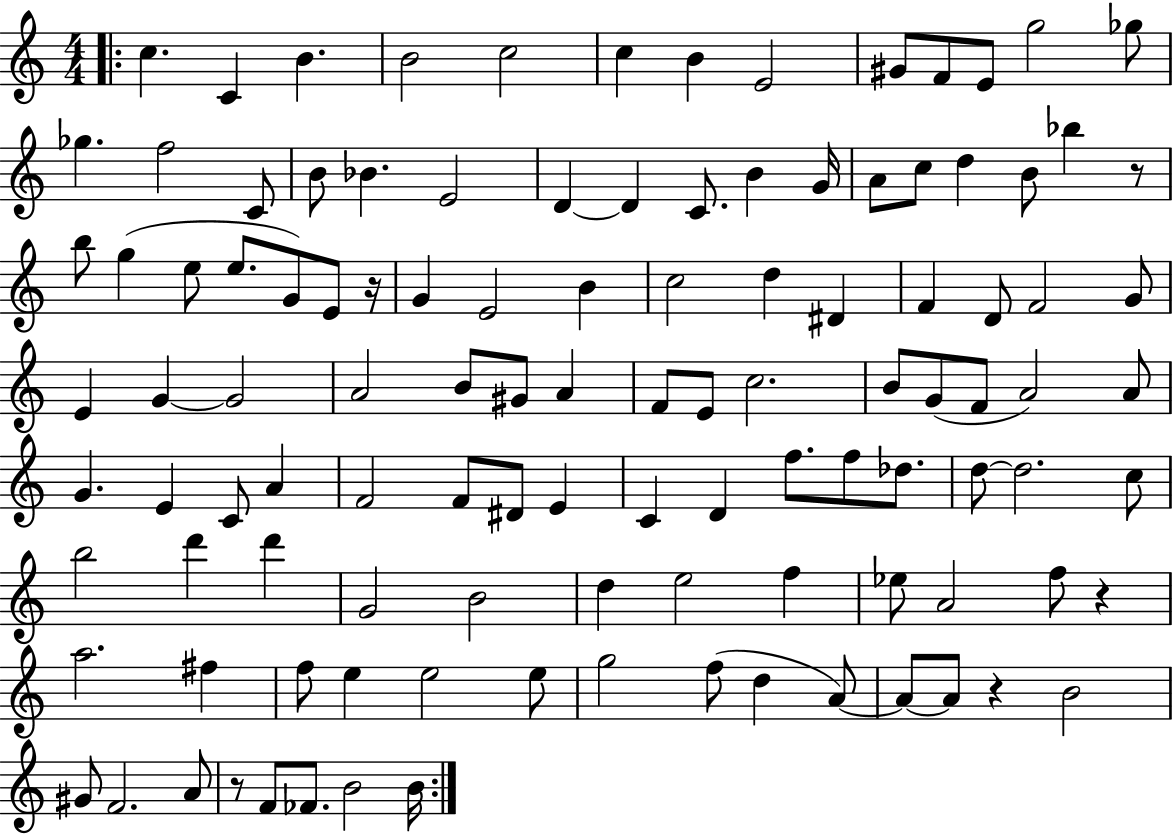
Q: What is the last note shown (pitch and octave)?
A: B4